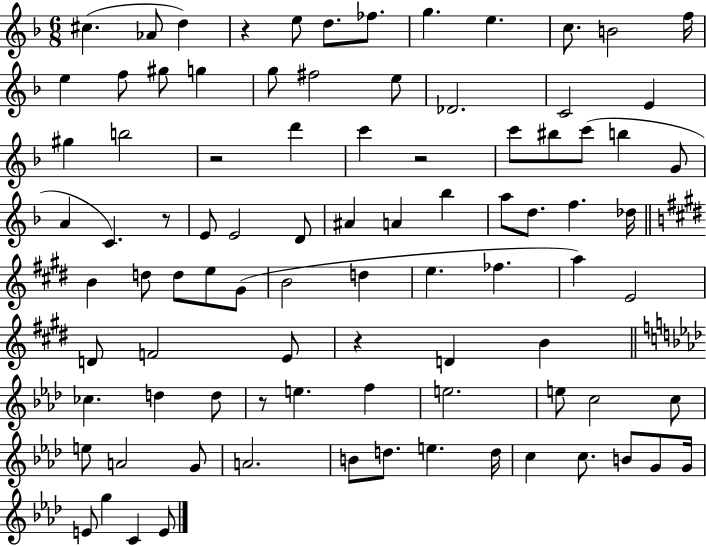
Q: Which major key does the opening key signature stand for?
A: F major